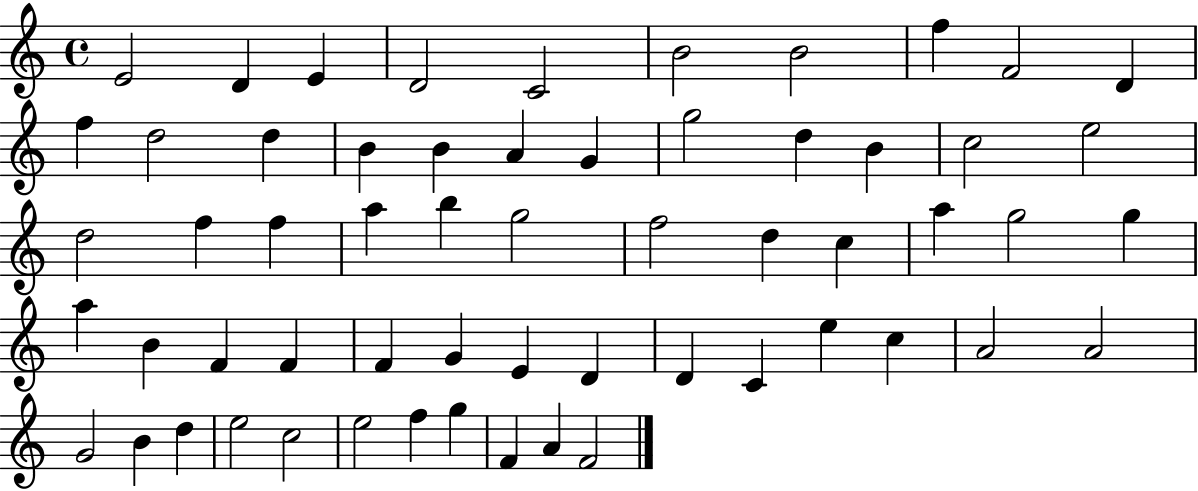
{
  \clef treble
  \time 4/4
  \defaultTimeSignature
  \key c \major
  e'2 d'4 e'4 | d'2 c'2 | b'2 b'2 | f''4 f'2 d'4 | \break f''4 d''2 d''4 | b'4 b'4 a'4 g'4 | g''2 d''4 b'4 | c''2 e''2 | \break d''2 f''4 f''4 | a''4 b''4 g''2 | f''2 d''4 c''4 | a''4 g''2 g''4 | \break a''4 b'4 f'4 f'4 | f'4 g'4 e'4 d'4 | d'4 c'4 e''4 c''4 | a'2 a'2 | \break g'2 b'4 d''4 | e''2 c''2 | e''2 f''4 g''4 | f'4 a'4 f'2 | \break \bar "|."
}